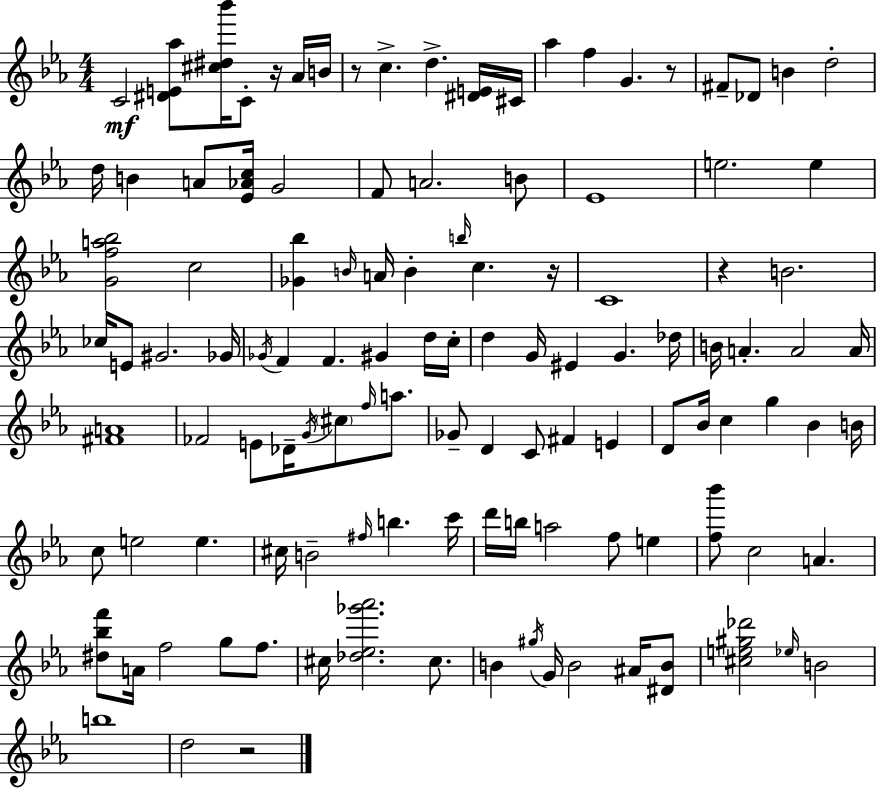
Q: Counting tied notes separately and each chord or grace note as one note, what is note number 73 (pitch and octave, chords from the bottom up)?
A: C5